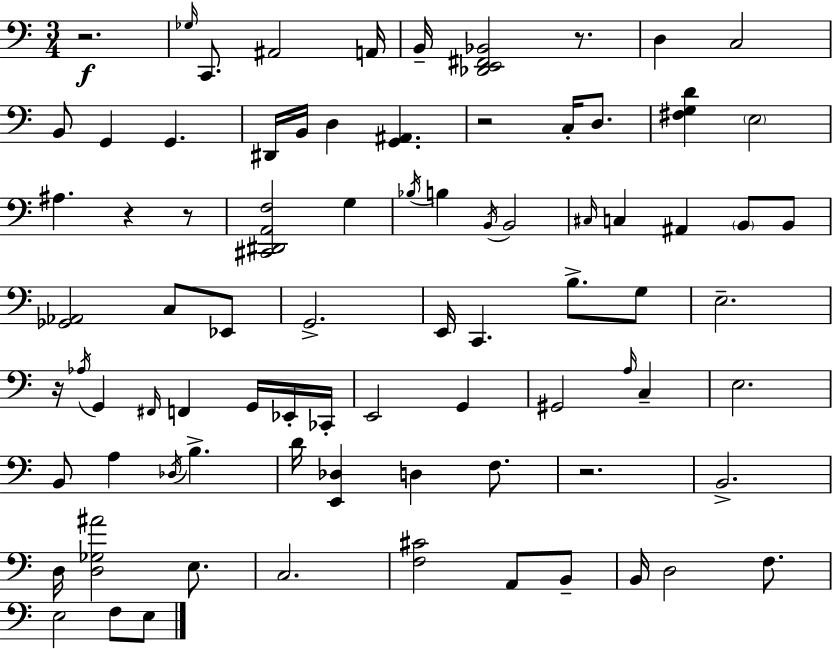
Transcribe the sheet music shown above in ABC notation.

X:1
T:
M:3/4
L:1/8
K:C clef=bass
!f!z6 | {_G,/2} C,,3/2 ^A,,4 =A,,/2 | !tenuto!B,,/2 [_D,,E,,^F,,_B,,]4 z3/2 | D,2 C,4 |
B,, G,,2 G,,3 | ^D,,/2 B,,/2 =D,2 [G,,^A,,]3 | z4 .C,/2 D,3/2 | [^F,G,D]2 E,4 |
^A,3 z2 z | [^C,,^D,,A,,F,]4 G,2 | {/_B,/2} =B,2 {/=B,,/2} =B,,4 | {^C,/2} =C,2 ^A,,2 B,, B,, |
[_G,,_A,,]4 C, _E,, | !accent!G,,6 | E,,/2 C,,3 !accent!B,3/2 G, | !tenuto!E,6 |
z/2 {/_A,/2} G,,2 {^F,,/2} =F,,2 G,,/2 ._E,,/2 ._C,,/2 | E,,4 G,,2 | ^G,,4 {A,/2} !tenuto!C,2 | E,6 |
B,, A,2 {/_D,/2} !accent!B,3 | D/2 [E,,_D,]2 =D,2 F,3/2 | z6 | !accent!B,,6 |
D,/2 [D,_G,^A]4 E,3/2 | C,6 | [F,^C]4 A,, !tenuto!B,, | B,,/2 D,4 F,3/2 |
E,4 F, E, |]